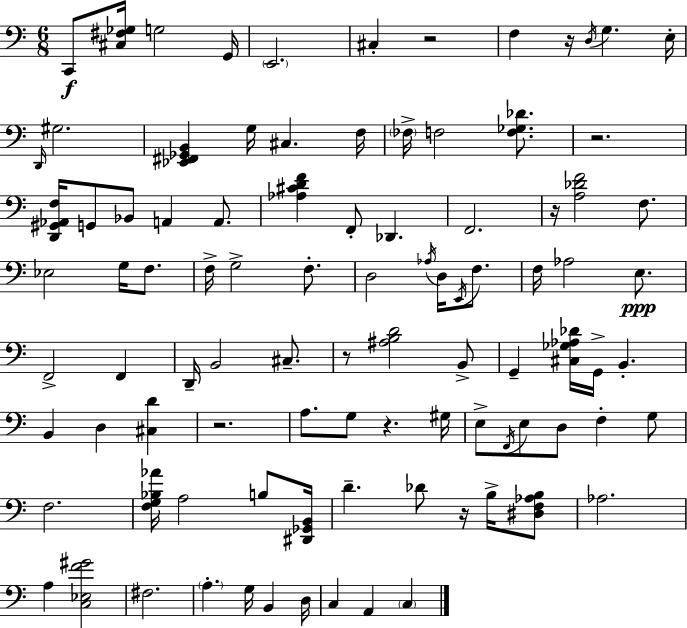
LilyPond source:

{
  \clef bass
  \numericTimeSignature
  \time 6/8
  \key c \major
  c,8\f <cis fis ges>16 g2 g,16 | \parenthesize e,2. | cis4-. r2 | f4 r16 \acciaccatura { d16 } g4. e16-. | \break \grace { d,16 } gis2. | <ees, fis, ges, b,>4 g16 cis4. f16 | \parenthesize fes16-> f2 <f ges des'>8. | r2. | \break <d, gis, aes, f>16 g,8 bes,8 a,4 a,8. | <aes cis' d' f'>4 f,8-. des,4. | f,2. | r16 <a des' f'>2 f8. | \break ees2 g16 f8. | f16-> g2-> f8.-. | d2 \acciaccatura { aes16 } d16 \acciaccatura { e,16 } f8. | f16 aes2 e8.\ppp | \break f,2-> f,4 | d,16-- b,2 cis8.-- | r8 <ais b d'>2 b,8-> | g,4-- <cis ges aes des'>16 g,16-> b,4.-. | \break b,4 d4 <cis d'>4 | r2. | a8. g8 r4. gis16 | e8-> \acciaccatura { f,16 } e8 d8 f4-. g8 | \break f2. | <f g bes aes'>16 a2 b8 <dis, ges, b,>16 | d'4.-- des'8 r16 b16-> <dis f aes b>8 | aes2. | \break a4 <c ees f' gis'>2 | fis2. | \parenthesize a4.-. g16 b,4 d16 | c4 a,4 \parenthesize c4 | \break \bar "|."
}